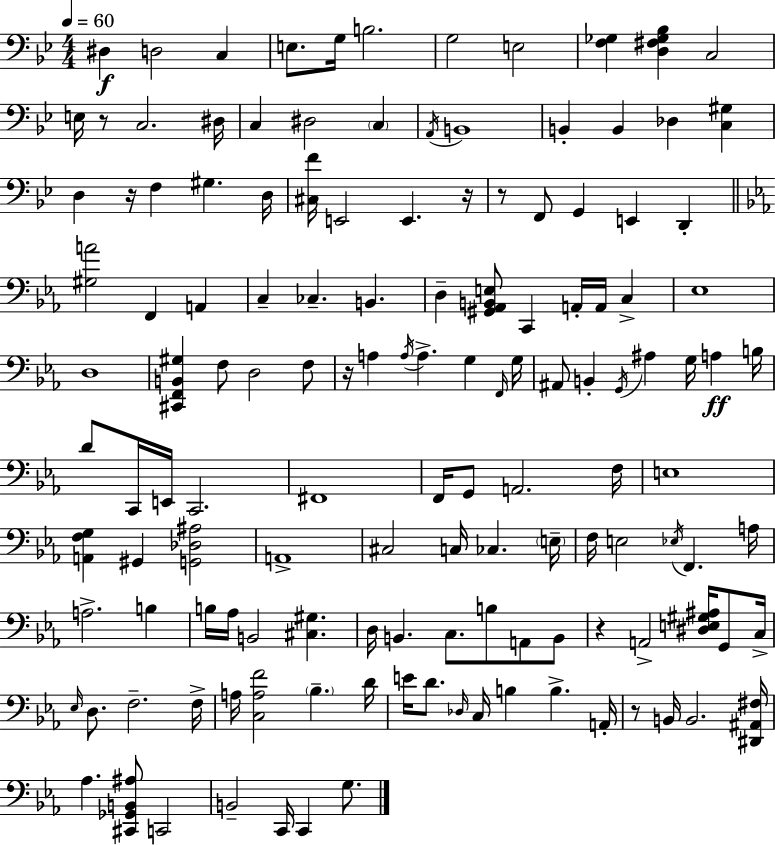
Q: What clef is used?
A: bass